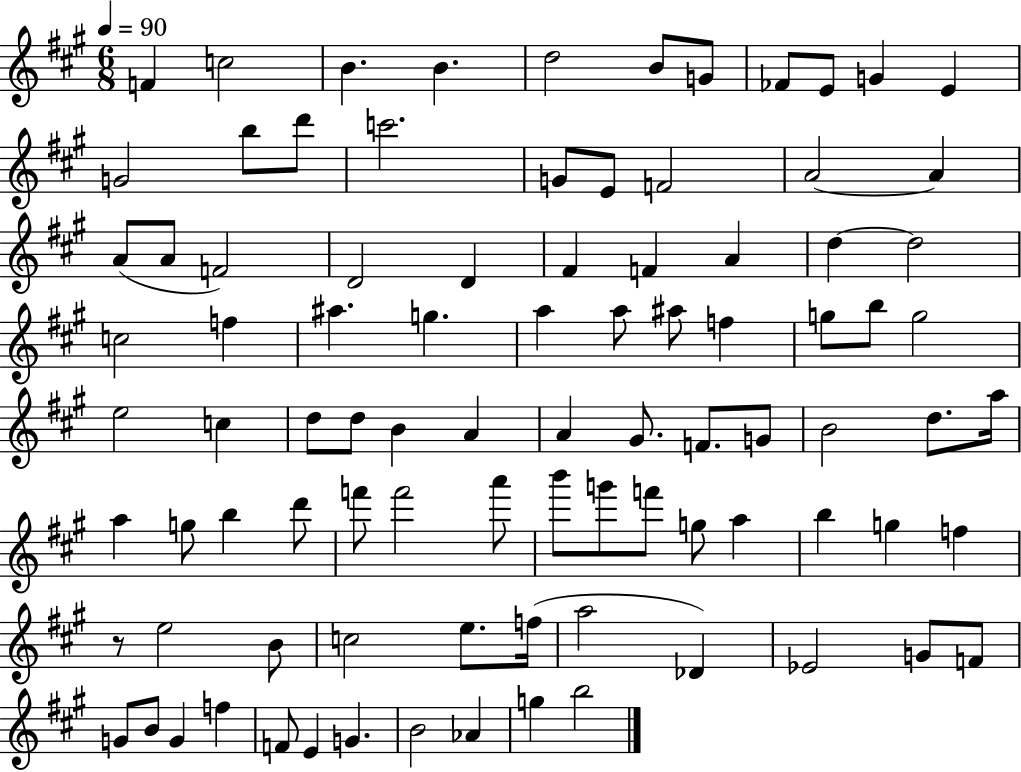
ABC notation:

X:1
T:
M:6/8
L:1/8
Q:1/4=90
K:A
=F2 =c4 | B3 B3 | d4 B =G | _F E =G2 E2 |
=G4 b d' | =c'6 | =G E =F4 | A4- A2 |
(A A =F4) | D4 D2 | F2 =F2 A2 | d2- d4 |
=c4 =f2 | ^a3 =g3 | a2 a ^a =f2 | =g b =g4 |
e4 =c2 | d d B2 A2 | A2 G3/2 =F3/2 =G | B4 d3/2 a/2 |
a2 =g b2 d' | =f' =f'4 a' | b' =g' =f' =g a2 | b2 =g2 =f2 |
z e4 B | =c4 e3/2 (=f/2 | a4 _D2) | _E4 =G =F |
=G B =G2 =f2 | =F E2 =G3 | B4 _A2 | =g2 b4 |]